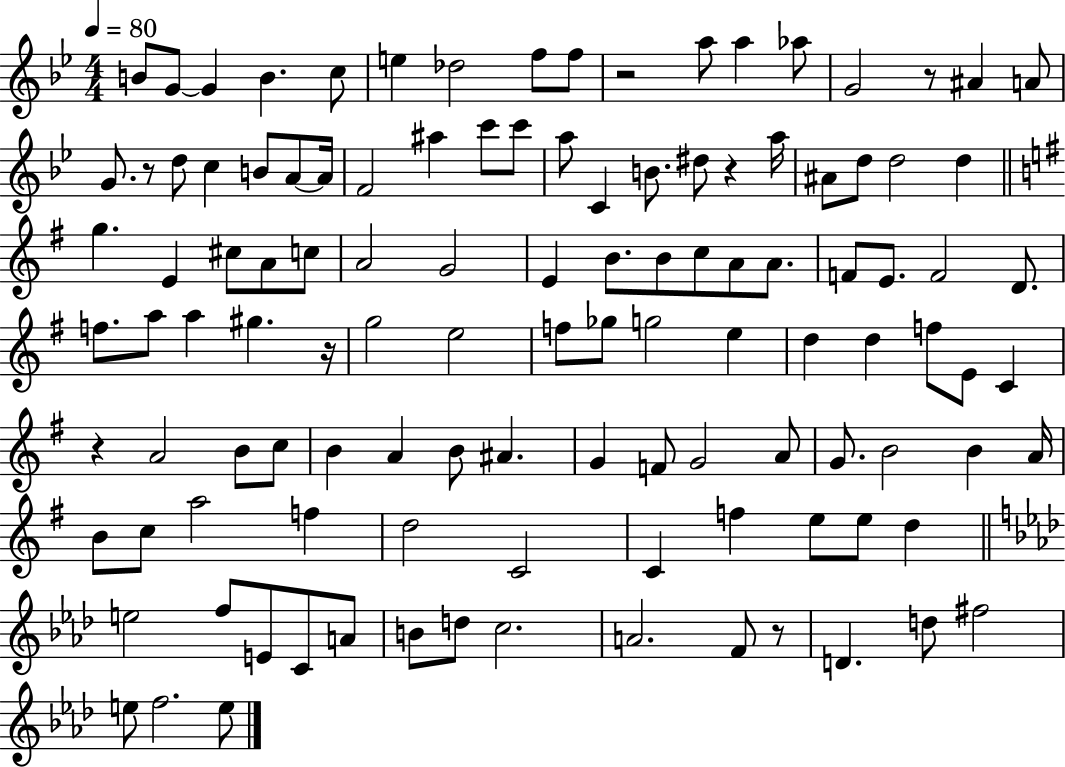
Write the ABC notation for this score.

X:1
T:
M:4/4
L:1/8
Q:1/4=80
K:Bb
=B G- G2 =B3 c | =e2 _d4 f f | z4 a a2 _a | G4 z ^A2 =A |
G3/2 z d c2 =B A- A/2 | F4 ^a2 c' c' | a C2 =B3/2 ^d z2 a/2 | ^A d d4 d2 ||
K:Em
g3 E2 ^c A =c | A4 G4 | E2 B3/2 B c A A3/2 | =F E3/2 =F4 D3/2 |
=f3/2 a a2 ^g3 z/2 | g4 e4 | =f _g =g4 e2 | d2 d2 =f E C2 |
z2 A4 B c | B2 A2 B ^A3 | G2 =F G4 A | G3/2 B4 B2 A/2 |
B c a4 =f2 | d4 C4 | C2 =f2 e e d2 ||
K:Fm
=e4 f =E C =A | =B =d c6 | =A6 F z | =D3 =d ^f4 |
=e f6 =e |]